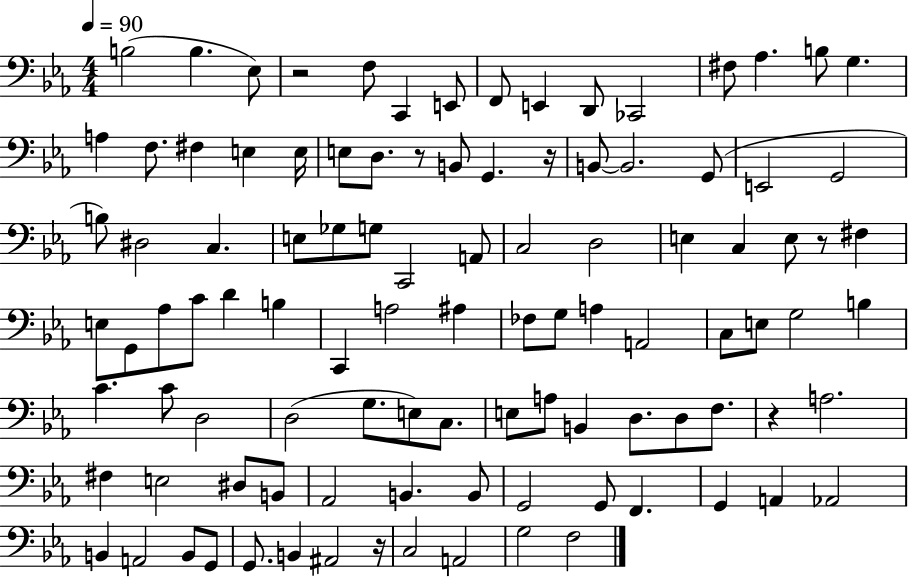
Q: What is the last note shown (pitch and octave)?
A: F3